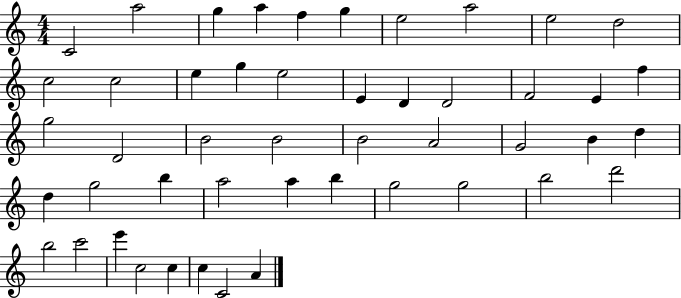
C4/h A5/h G5/q A5/q F5/q G5/q E5/h A5/h E5/h D5/h C5/h C5/h E5/q G5/q E5/h E4/q D4/q D4/h F4/h E4/q F5/q G5/h D4/h B4/h B4/h B4/h A4/h G4/h B4/q D5/q D5/q G5/h B5/q A5/h A5/q B5/q G5/h G5/h B5/h D6/h B5/h C6/h E6/q C5/h C5/q C5/q C4/h A4/q